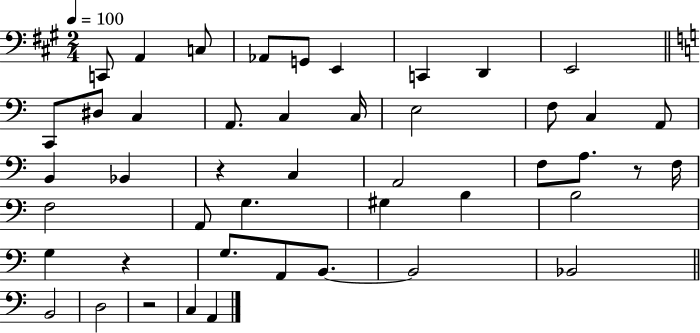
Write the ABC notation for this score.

X:1
T:
M:2/4
L:1/8
Q:1/4=100
K:A clef=bass
=C,, A,,2 =C, | _A,, =G,, E,,2 | =C,,2 D,,2 | E,,4 ||
K:C clef=bass
C,, ^D, C,2 | A,,3/2 C,2 C,/2 | E,4 | F, C,2 A,, |
B,,2 _B,,2 | z2 C,2 | A,,4 | F, A,3/2 z F,/2 |
F,4 | A,, G,3 | ^G,2 B,2 | B,4 |
G,2 z2 | G,3/2 A,, B,,3/2- | B,,4 | _B,,4 ||
K:C clef=bass
B,,4 | D,4 | z4 | C,2 A,,2 |]